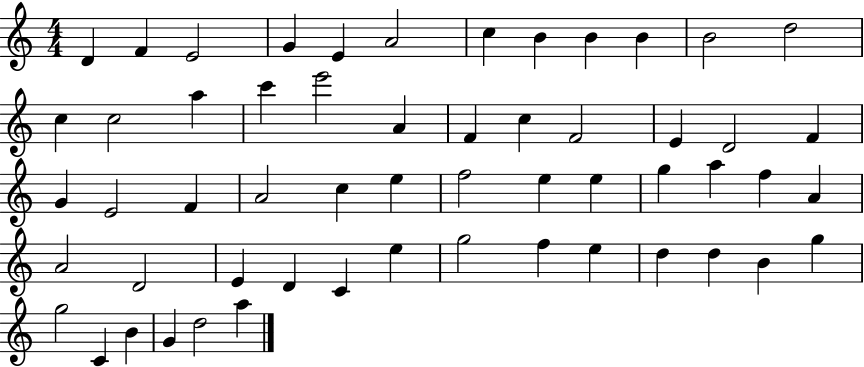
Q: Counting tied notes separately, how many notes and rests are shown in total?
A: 56